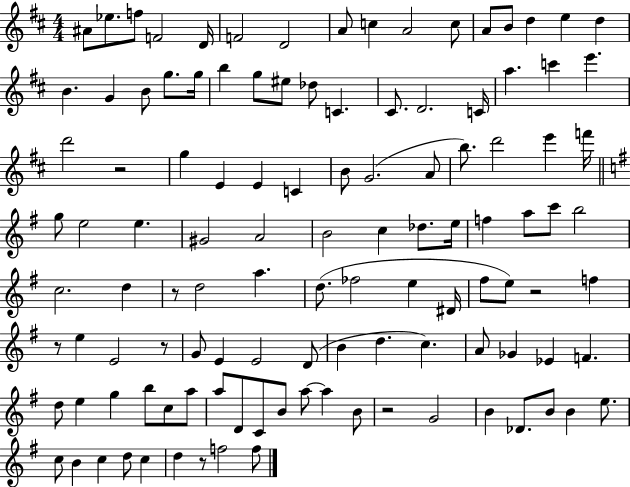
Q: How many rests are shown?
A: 7